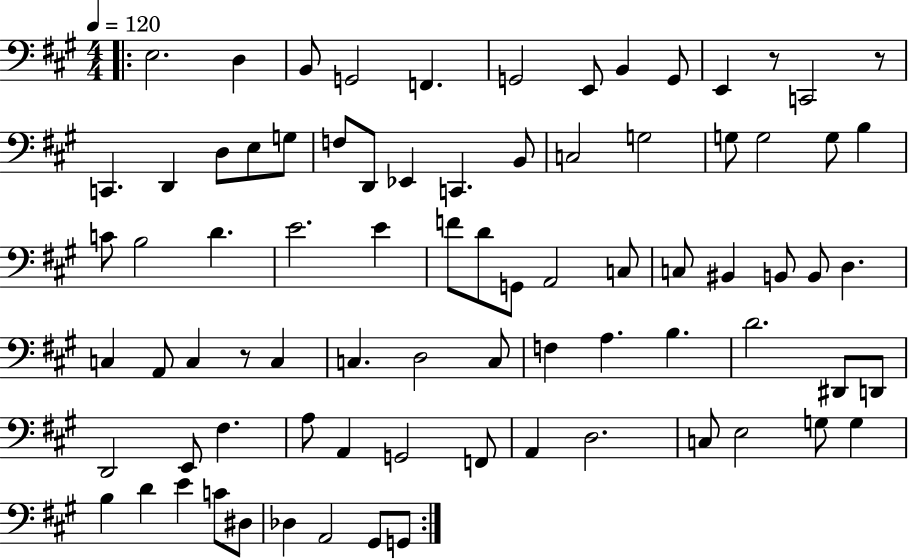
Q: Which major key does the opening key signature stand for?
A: A major